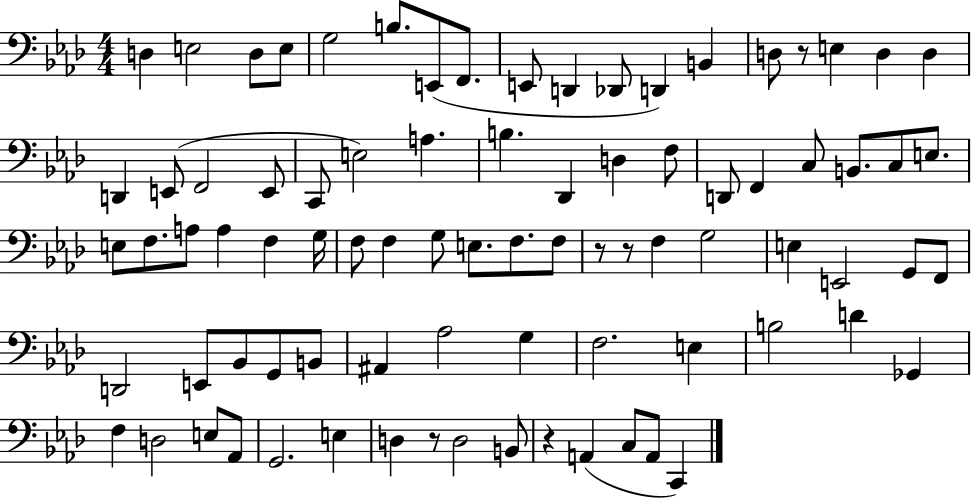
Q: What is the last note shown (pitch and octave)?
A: C2